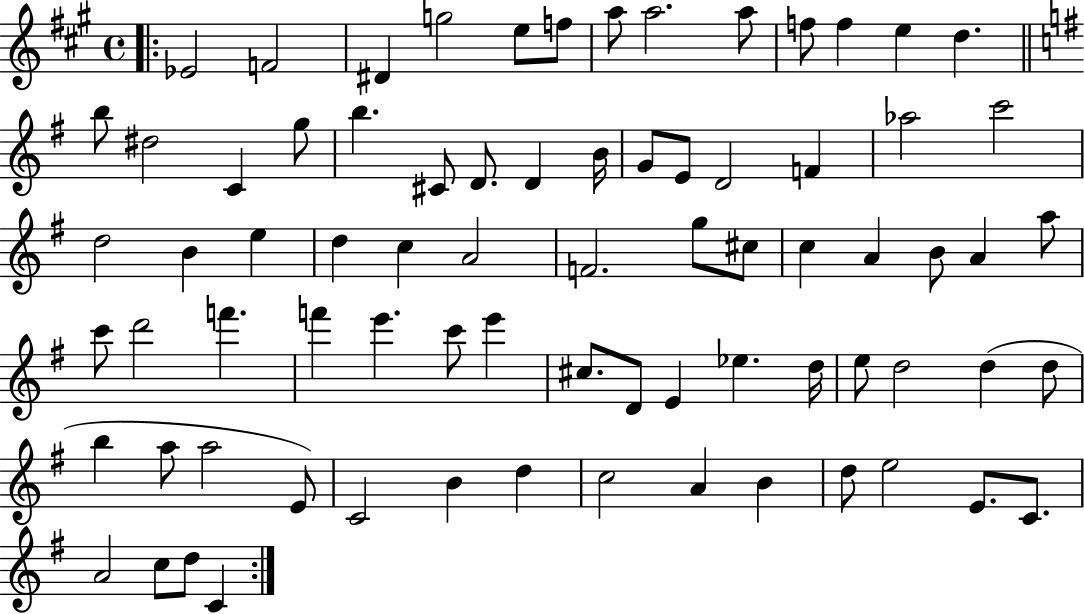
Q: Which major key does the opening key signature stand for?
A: A major